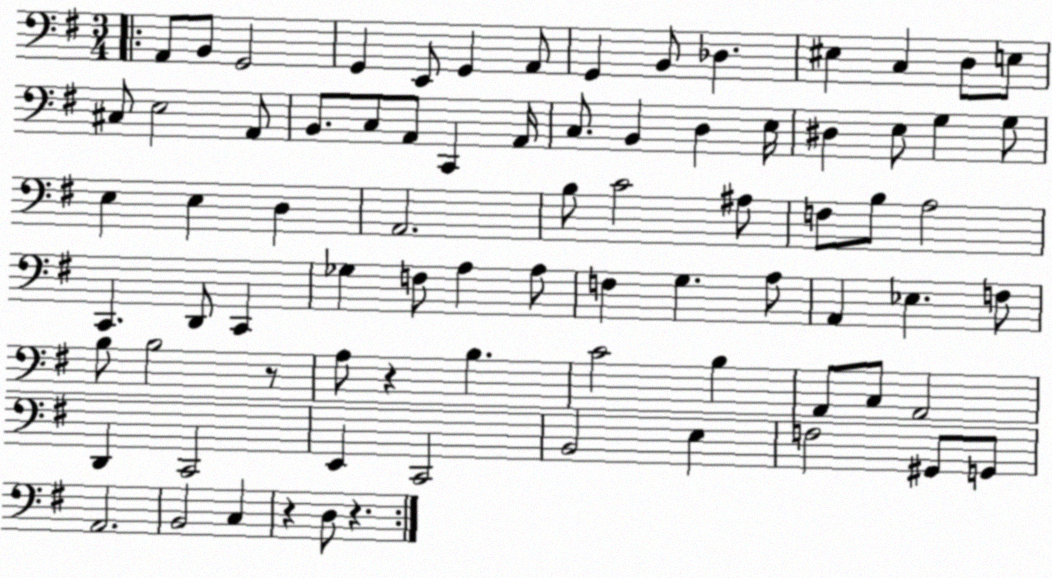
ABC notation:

X:1
T:
M:3/4
L:1/8
K:G clef=bass
|: A,, B,, G,,4 | G,,2 E,, G,,2 A,, | G,,2 B,, _D,3 | ^E,2 C,2 D, =E, |
^C, E,4 A,, | B,,3/2 C, A,, C,,2 A,,/2 | C,3/2 B,,2 D,2 E,/2 | ^D,2 E, G,2 G, |
E,2 E,2 D,2 | A,,6 | B, C4 ^A, | =F, B, A,4 |
C,,3 D,, C,,2 | _G,2 =F, A,2 A, | =F,2 G,3 A, | A,,2 _E,3 =F, |
B, B,4 z | A, z2 B,3 | C4 B,2 | A,, C, A,,4 |
D,,2 C,,4 | E,,2 C,,4 | B,,4 E,2 | =F,4 ^G,, =G,, |
A,,6 | B,,4 C,2 | z2 D, z3 :|